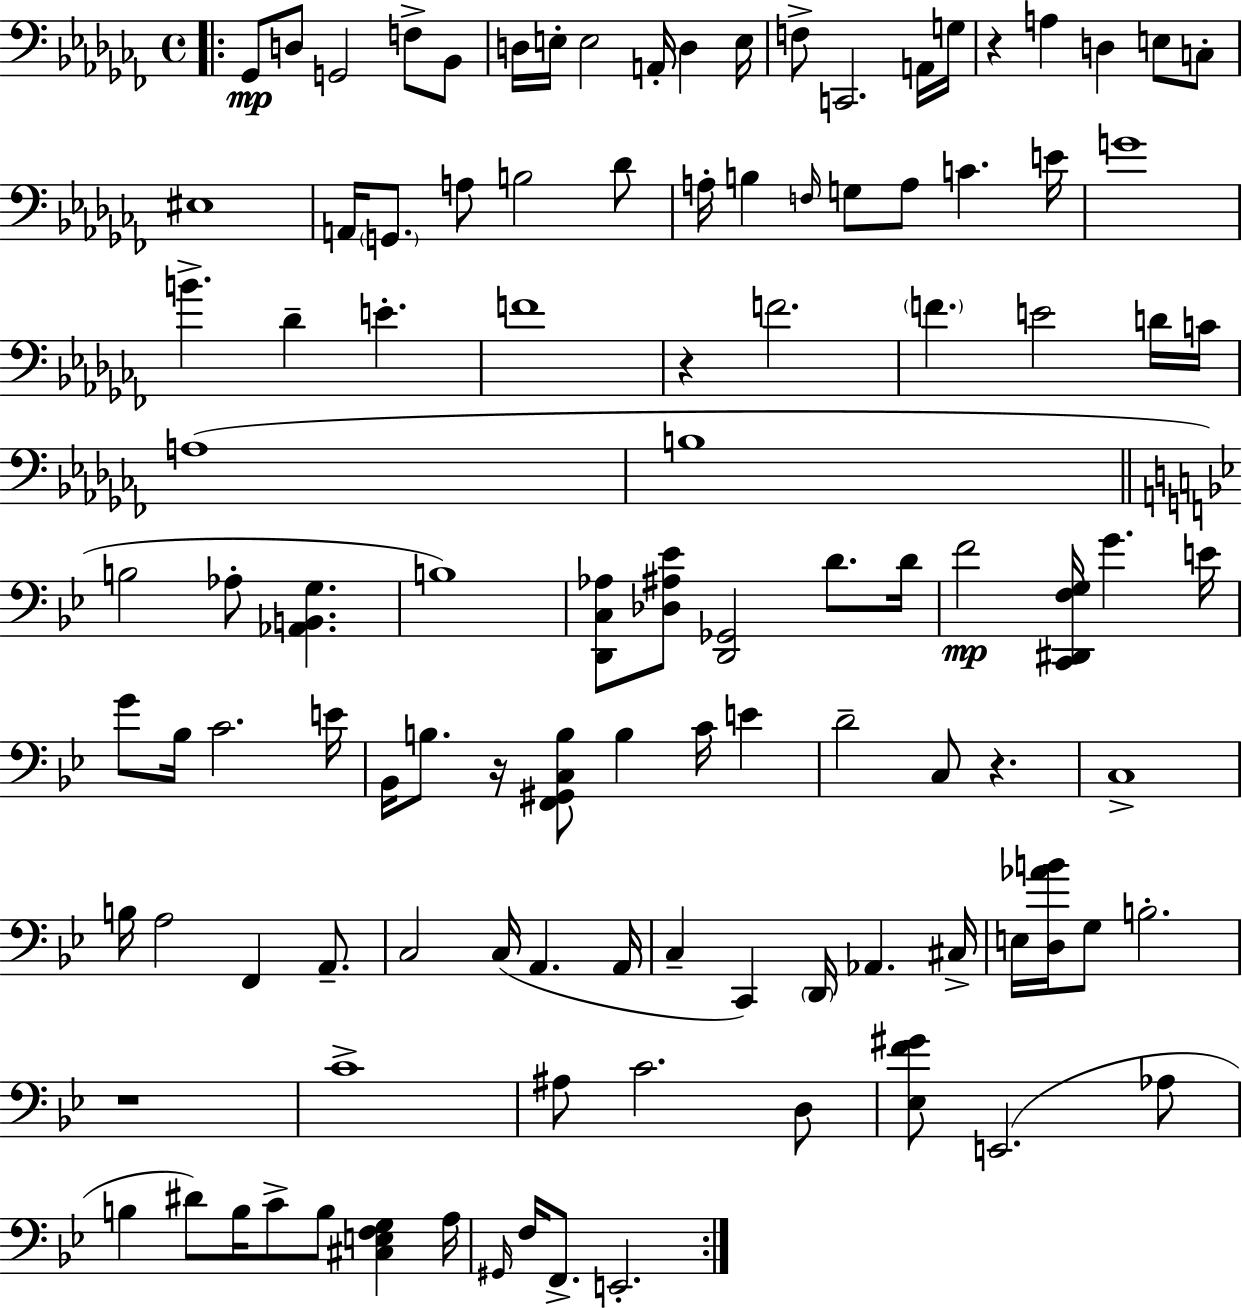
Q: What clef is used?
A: bass